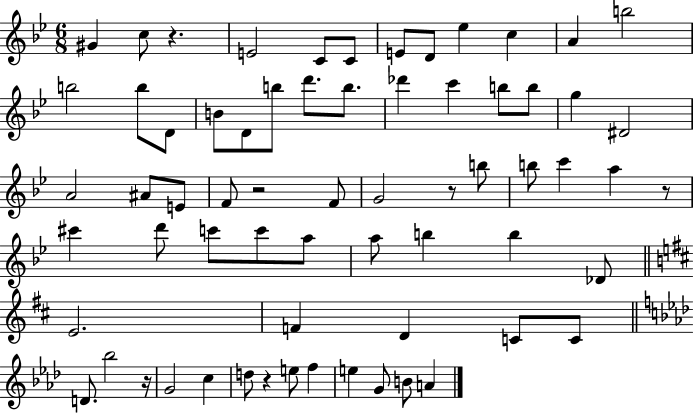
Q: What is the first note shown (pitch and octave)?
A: G#4